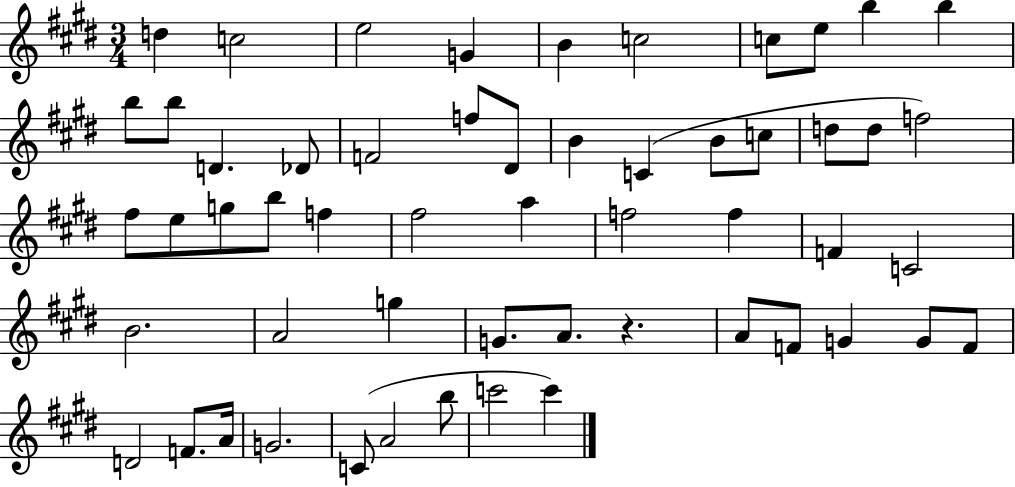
{
  \clef treble
  \numericTimeSignature
  \time 3/4
  \key e \major
  d''4 c''2 | e''2 g'4 | b'4 c''2 | c''8 e''8 b''4 b''4 | \break b''8 b''8 d'4. des'8 | f'2 f''8 dis'8 | b'4 c'4( b'8 c''8 | d''8 d''8 f''2) | \break fis''8 e''8 g''8 b''8 f''4 | fis''2 a''4 | f''2 f''4 | f'4 c'2 | \break b'2. | a'2 g''4 | g'8. a'8. r4. | a'8 f'8 g'4 g'8 f'8 | \break d'2 f'8. a'16 | g'2. | c'8( a'2 b''8 | c'''2 c'''4) | \break \bar "|."
}